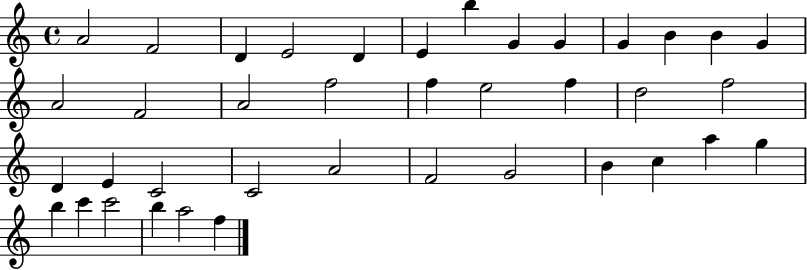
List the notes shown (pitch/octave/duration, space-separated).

A4/h F4/h D4/q E4/h D4/q E4/q B5/q G4/q G4/q G4/q B4/q B4/q G4/q A4/h F4/h A4/h F5/h F5/q E5/h F5/q D5/h F5/h D4/q E4/q C4/h C4/h A4/h F4/h G4/h B4/q C5/q A5/q G5/q B5/q C6/q C6/h B5/q A5/h F5/q